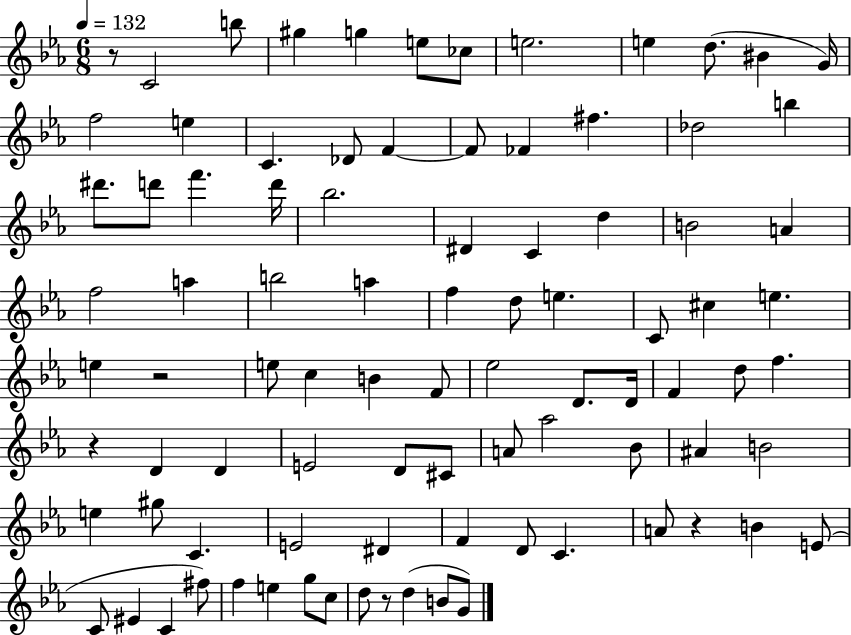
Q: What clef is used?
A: treble